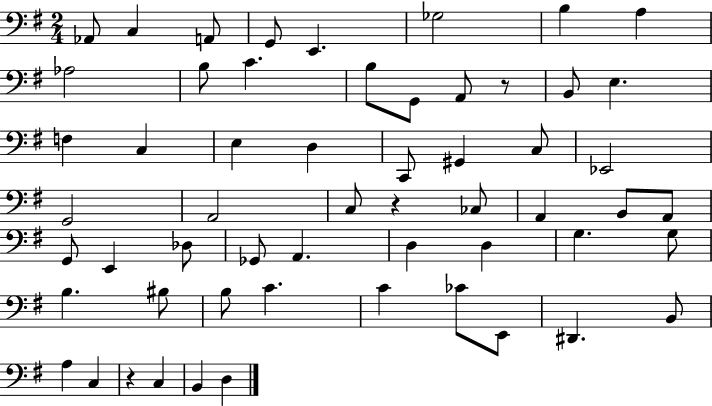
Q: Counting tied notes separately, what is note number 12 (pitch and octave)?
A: B3